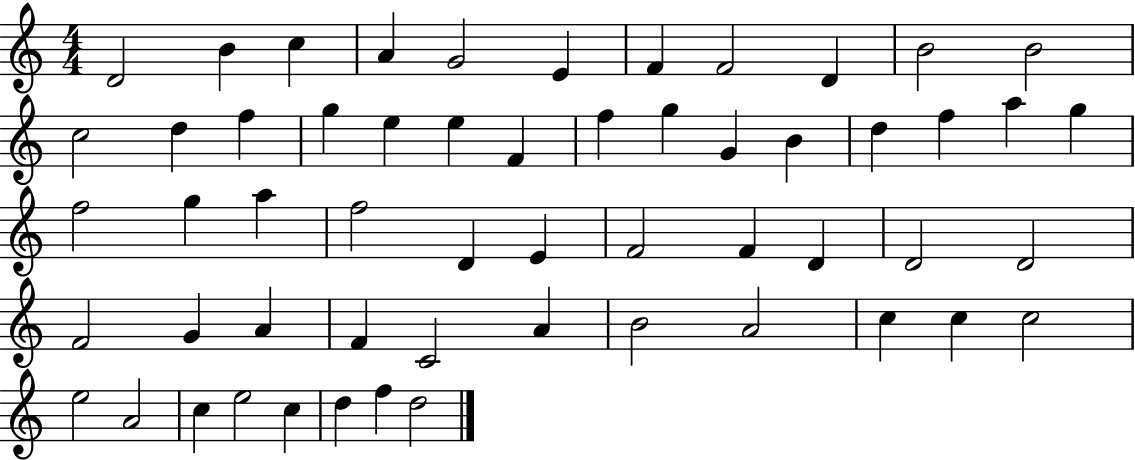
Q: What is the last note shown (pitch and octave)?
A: D5